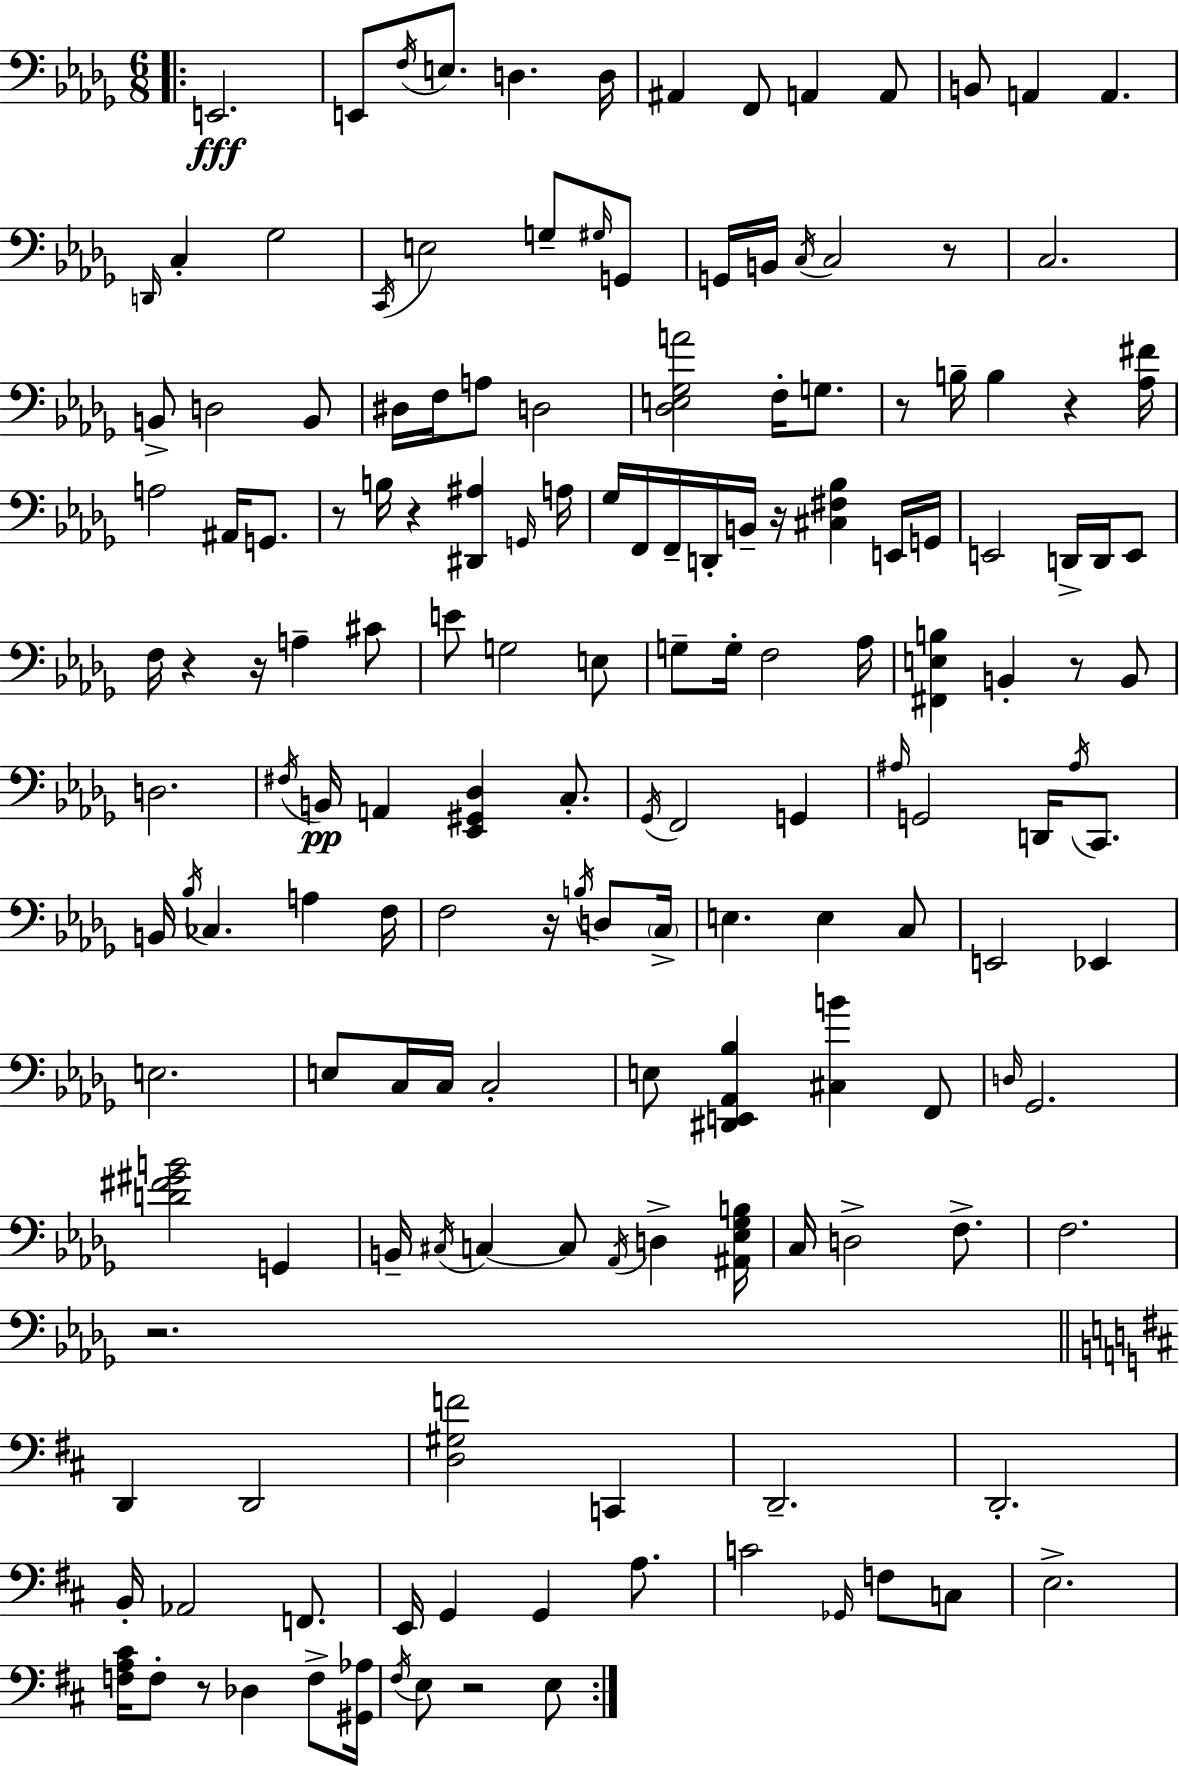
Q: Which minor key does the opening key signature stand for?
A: Bb minor